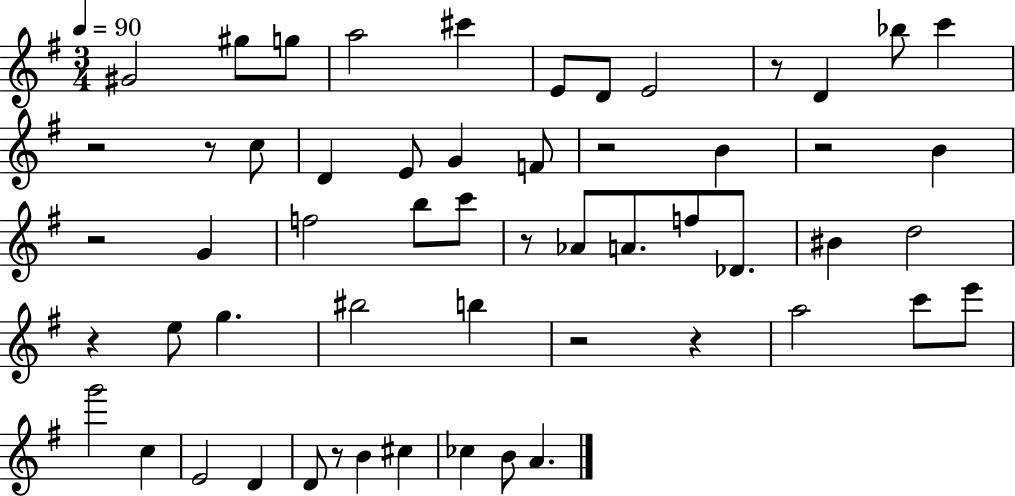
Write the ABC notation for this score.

X:1
T:
M:3/4
L:1/8
Q:1/4=90
K:G
^G4 ^g =g | a4 ^c'2 | E D E4 | z D2 _b c'2 |
z4 z c | D2 E G2 =F | z4 B2 | z4 B2 |
z4 G2 | =f4 b c' | z _A =A3/2 =f _D3/2 | ^B2 d4 |
z2 e g3 | ^b4 =b2 | z4 z2 | a4 c' e' |
g'4 c2 | E4 D2 | D z B2 ^c2 | _c2 B A3 |]